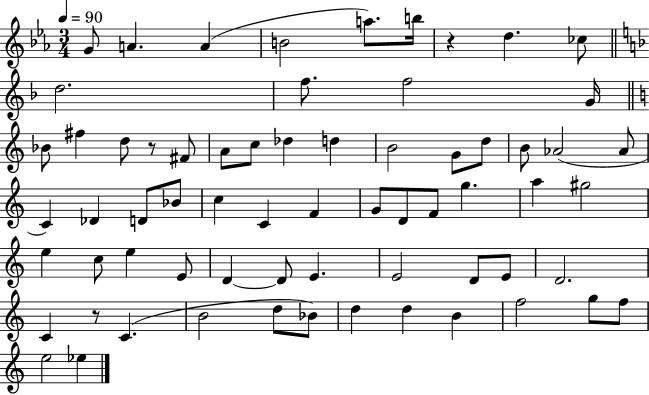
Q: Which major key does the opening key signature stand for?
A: Eb major